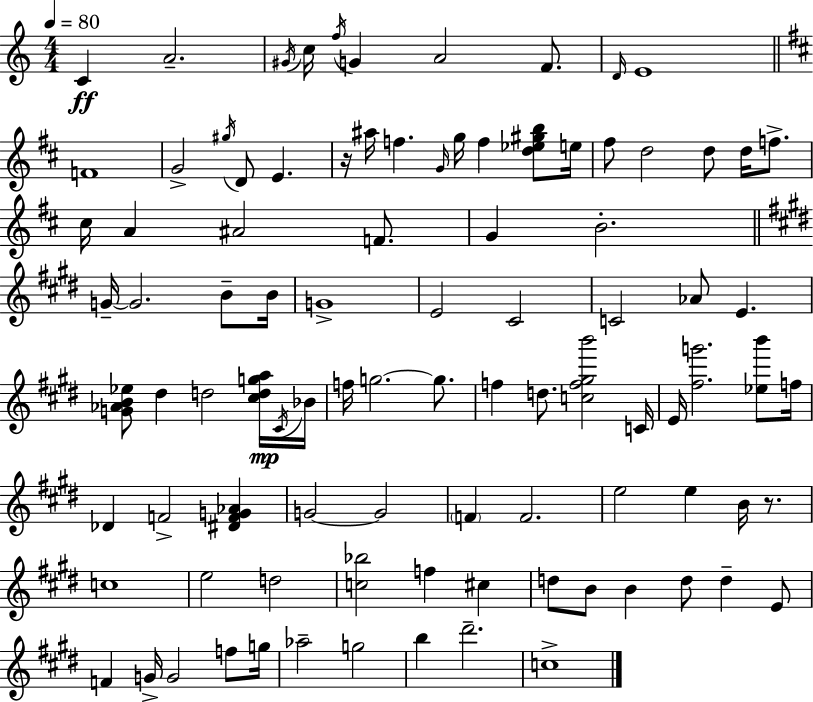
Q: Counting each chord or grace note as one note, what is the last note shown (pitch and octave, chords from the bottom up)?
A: C5